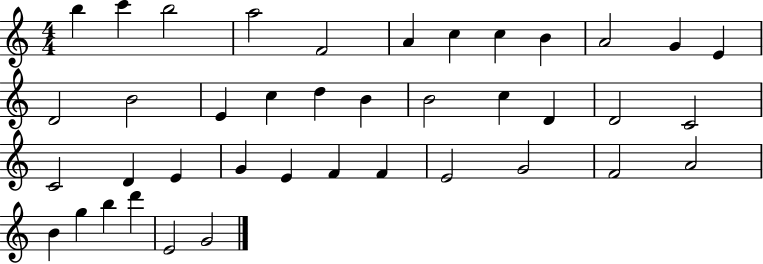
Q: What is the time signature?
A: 4/4